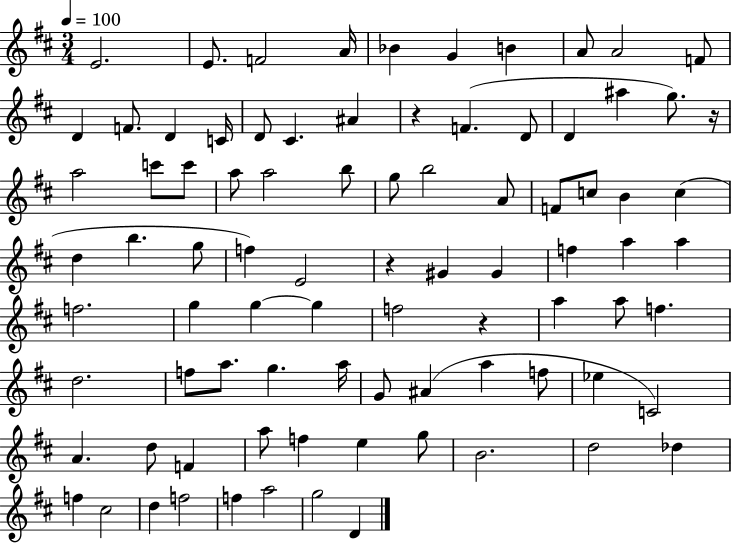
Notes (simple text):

E4/h. E4/e. F4/h A4/s Bb4/q G4/q B4/q A4/e A4/h F4/e D4/q F4/e. D4/q C4/s D4/e C#4/q. A#4/q R/q F4/q. D4/e D4/q A#5/q G5/e. R/s A5/h C6/e C6/e A5/e A5/h B5/e G5/e B5/h A4/e F4/e C5/e B4/q C5/q D5/q B5/q. G5/e F5/q E4/h R/q G#4/q G#4/q F5/q A5/q A5/q F5/h. G5/q G5/q G5/q F5/h R/q A5/q A5/e F5/q. D5/h. F5/e A5/e. G5/q. A5/s G4/e A#4/q A5/q F5/e Eb5/q C4/h A4/q. D5/e F4/q A5/e F5/q E5/q G5/e B4/h. D5/h Db5/q F5/q C#5/h D5/q F5/h F5/q A5/h G5/h D4/q